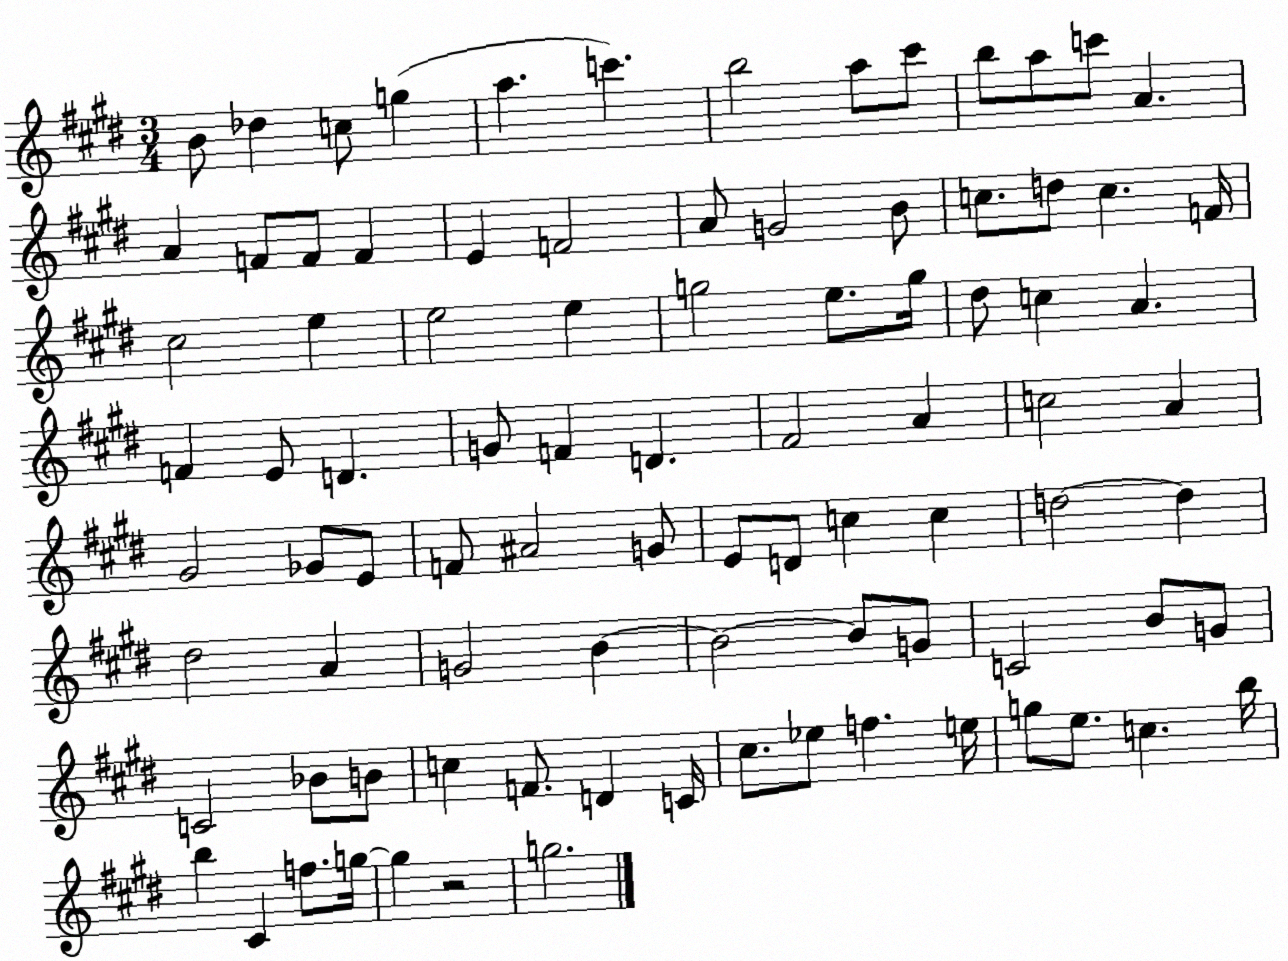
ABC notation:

X:1
T:
M:3/4
L:1/8
K:E
B _d2 =c (=g2 | a3 =c'3) | b4 a c' | b a =c' A3 |
A2 =F =F =F2 | E2 =F4 | A =G4 B | =c3/2 =d =c3 =F/2 |
c4 e2 | e4 e2 | =g4 e3/2 =g/2 | d =c2 A3 |
=F2 E =D3 | =G =F2 =D3 | F4 A2 | =c4 A2 |
G4 _G E | =F ^A4 =G | E =D =c2 =c2 | =d4- =d2 |
d4 A2 | =G4 B2- | B4- B =G | =C4 B =G |
=C4 _B =B | =c2 =F3/2 =D2 =C/2 | c3/2 _e =f3 =e/2 | =g e3/2 =c3 b/2 |
b2 C2 =f3/2 =g/2- | =g2 z4 | =g6 |]